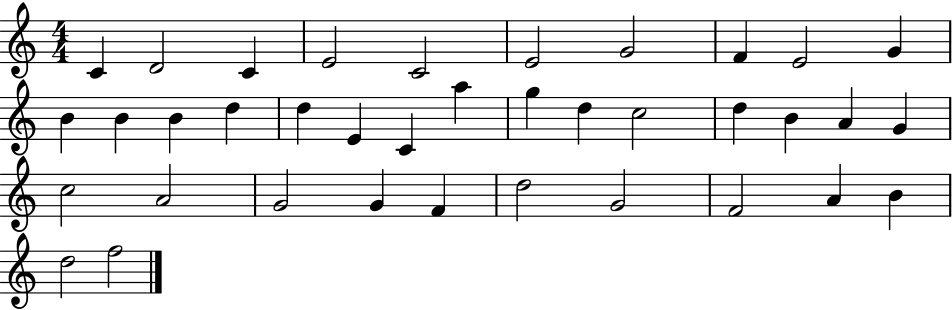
C4/q D4/h C4/q E4/h C4/h E4/h G4/h F4/q E4/h G4/q B4/q B4/q B4/q D5/q D5/q E4/q C4/q A5/q G5/q D5/q C5/h D5/q B4/q A4/q G4/q C5/h A4/h G4/h G4/q F4/q D5/h G4/h F4/h A4/q B4/q D5/h F5/h